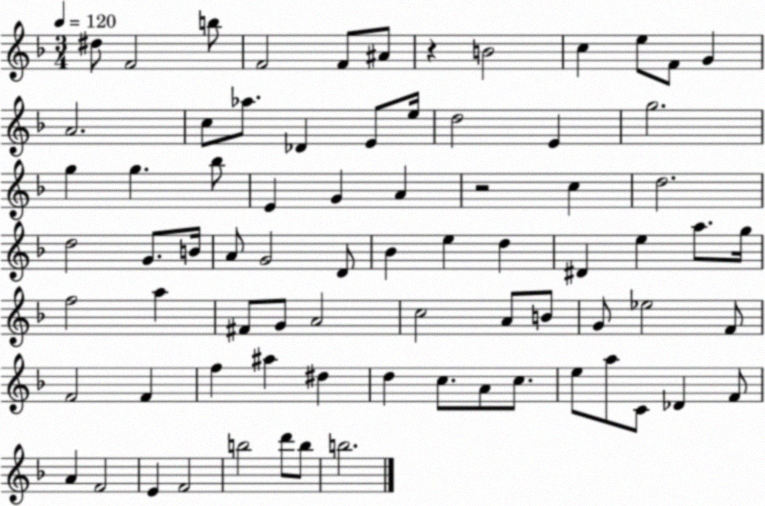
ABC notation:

X:1
T:
M:3/4
L:1/8
Q:1/4=120
K:F
^d F4 =b | F4 F ^A | z2 =B4 | c2 e F G2 |
A6 | c _a3/2 _D2 E e/2 | d4 E2 | g6 |
g2 g3 b | E2 G2 A2 | z4 c2 | d6 |
d4 G3/2 =B/2 | A G4 D | B2 e2 d2 | ^D2 e2 a3/2 g/2 |
f4 a2 | ^F G A4 | c4 A =B | G _e4 F |
F4 F2 | f2 ^a2 ^d2 | d2 c3/2 A c3/2 | e a C _D2 F |
A2 F4 | E2 F4 | =b4 d' =b | =b6 |]